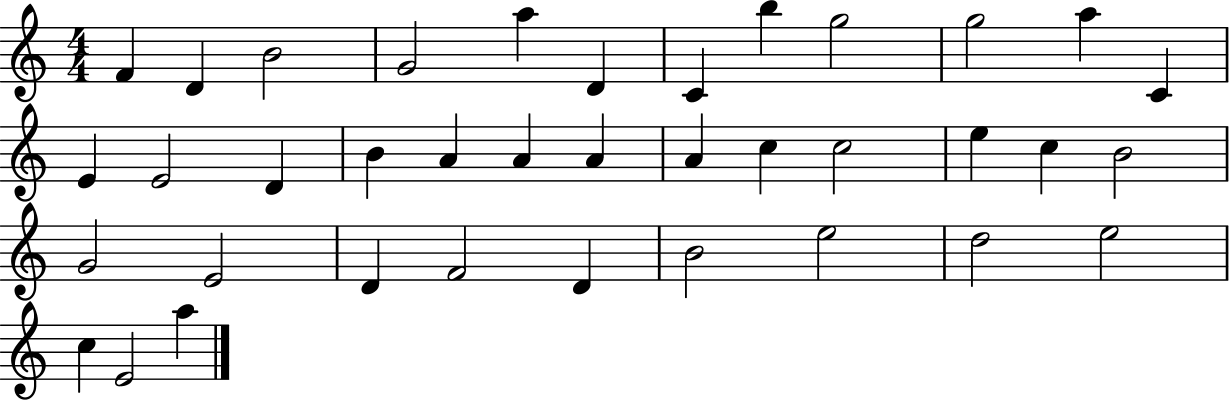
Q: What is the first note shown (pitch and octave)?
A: F4